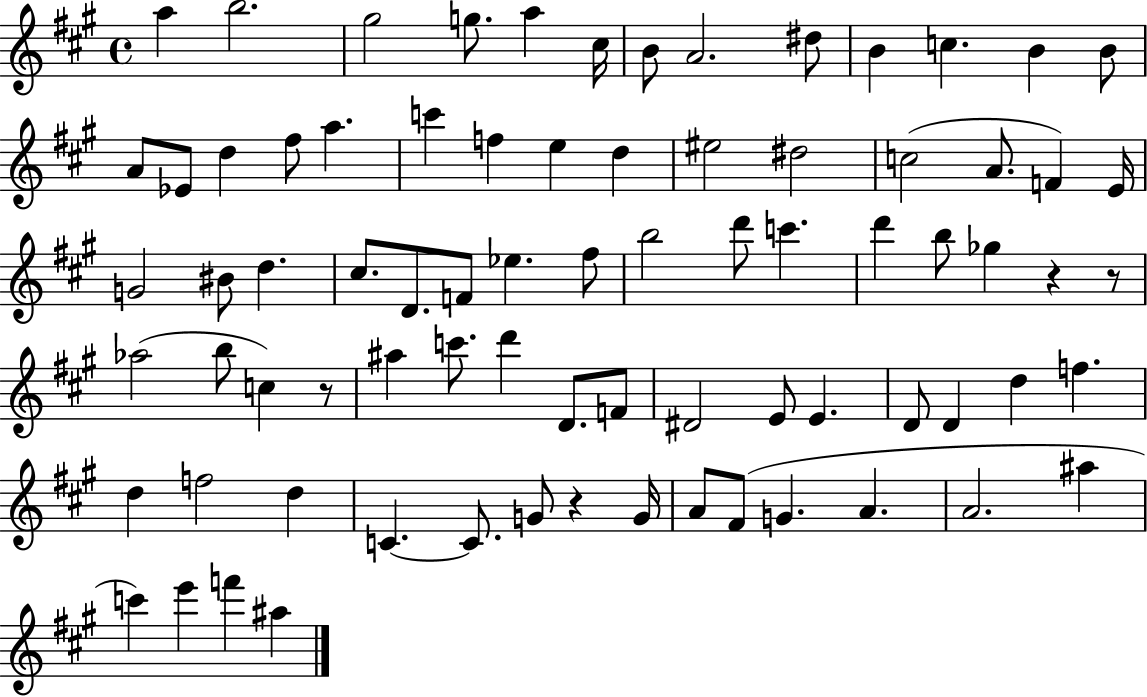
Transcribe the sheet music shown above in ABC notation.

X:1
T:
M:C
L:1/8
K:A
a2 b6 | g4 =g3/2 a2 c/2 | B A6 ^d | B2 =c3 B2 B |
A _E d2 f a3 | =c'2 =f2 e2 d2 | ^e4 ^d4 | (=c4 A3/2 =F2) E/2 |
=G4 ^B d3 | c3/2 D3/2 =F _e3 ^f | b4 d' =c'3 | d'2 b _g2 z2 z |
(_a4 b =c2) z | ^a2 =c'3/2 d'2 D3/2 =F | ^D4 E E3 | D D2 d2 =f3 |
d2 =f4 d2 | =C3- =C3/2 =G z2 =G/2 | A (F =G3 A3 | A6 ^a2 |
=c'2) e'2 =f'2 ^a2 |]